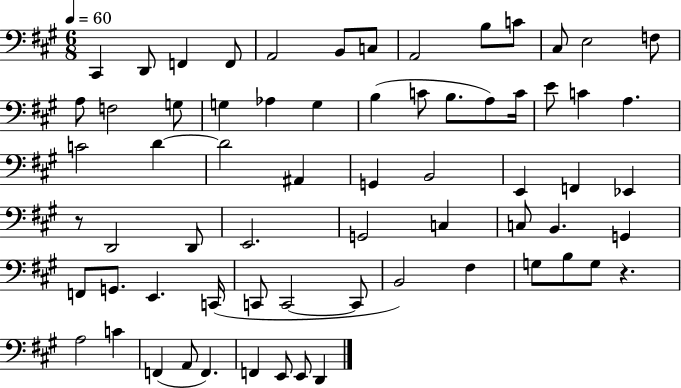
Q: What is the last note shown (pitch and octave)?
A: D2